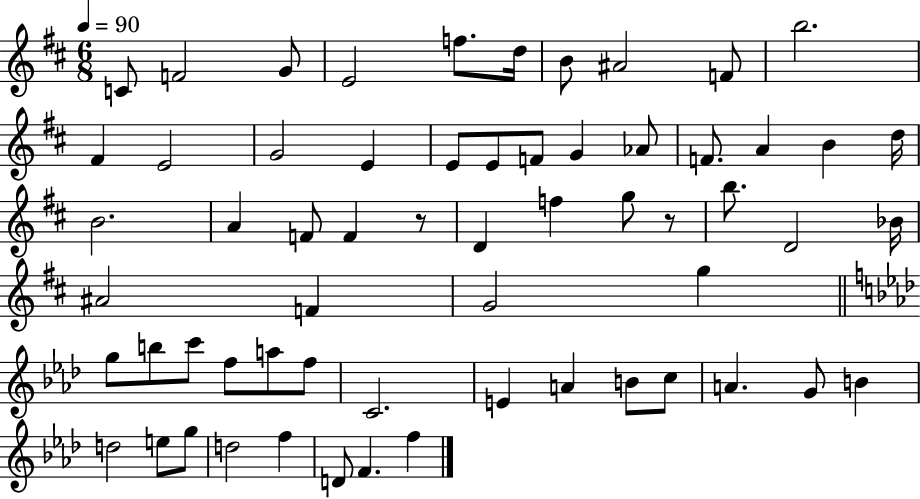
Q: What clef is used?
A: treble